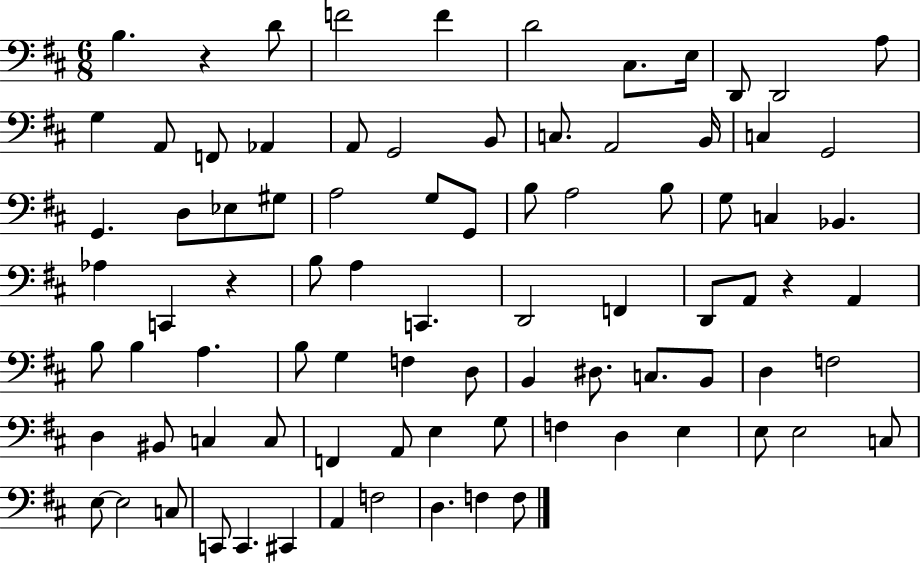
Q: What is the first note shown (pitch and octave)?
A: B3